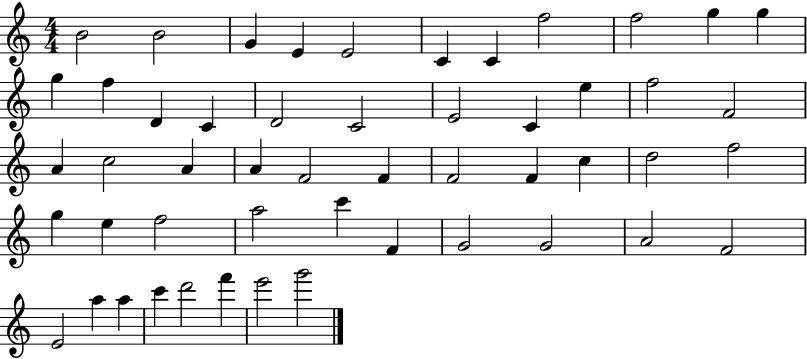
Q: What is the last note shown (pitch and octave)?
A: G6